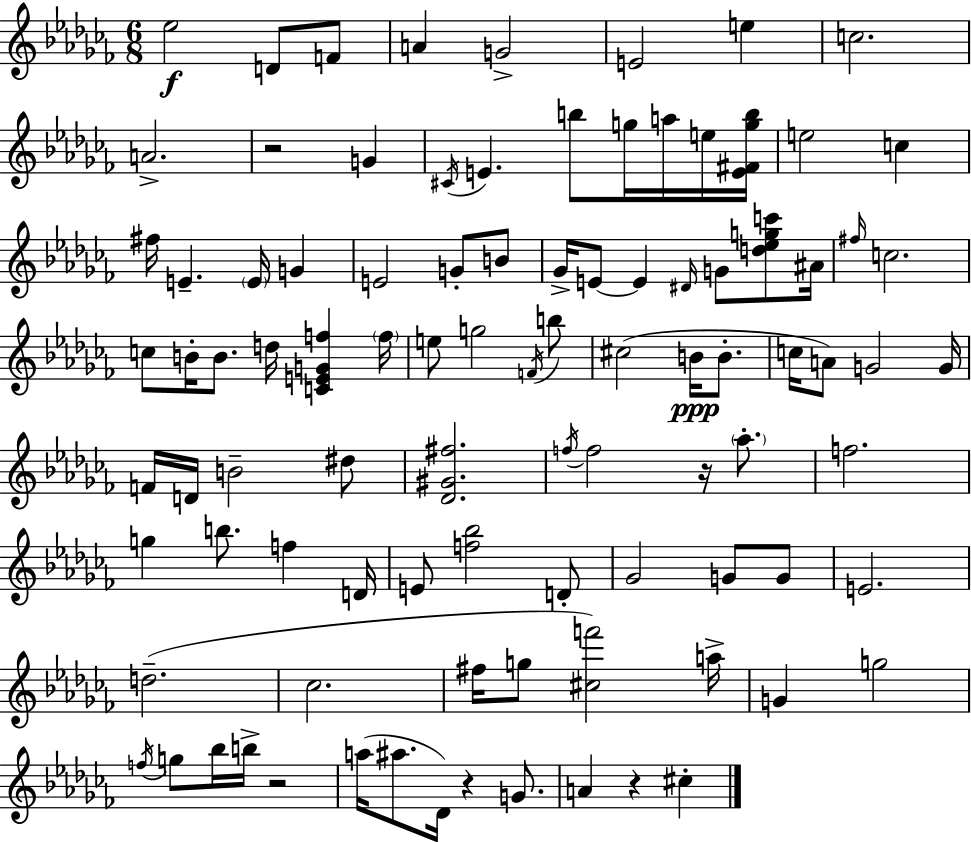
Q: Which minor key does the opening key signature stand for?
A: Ab minor